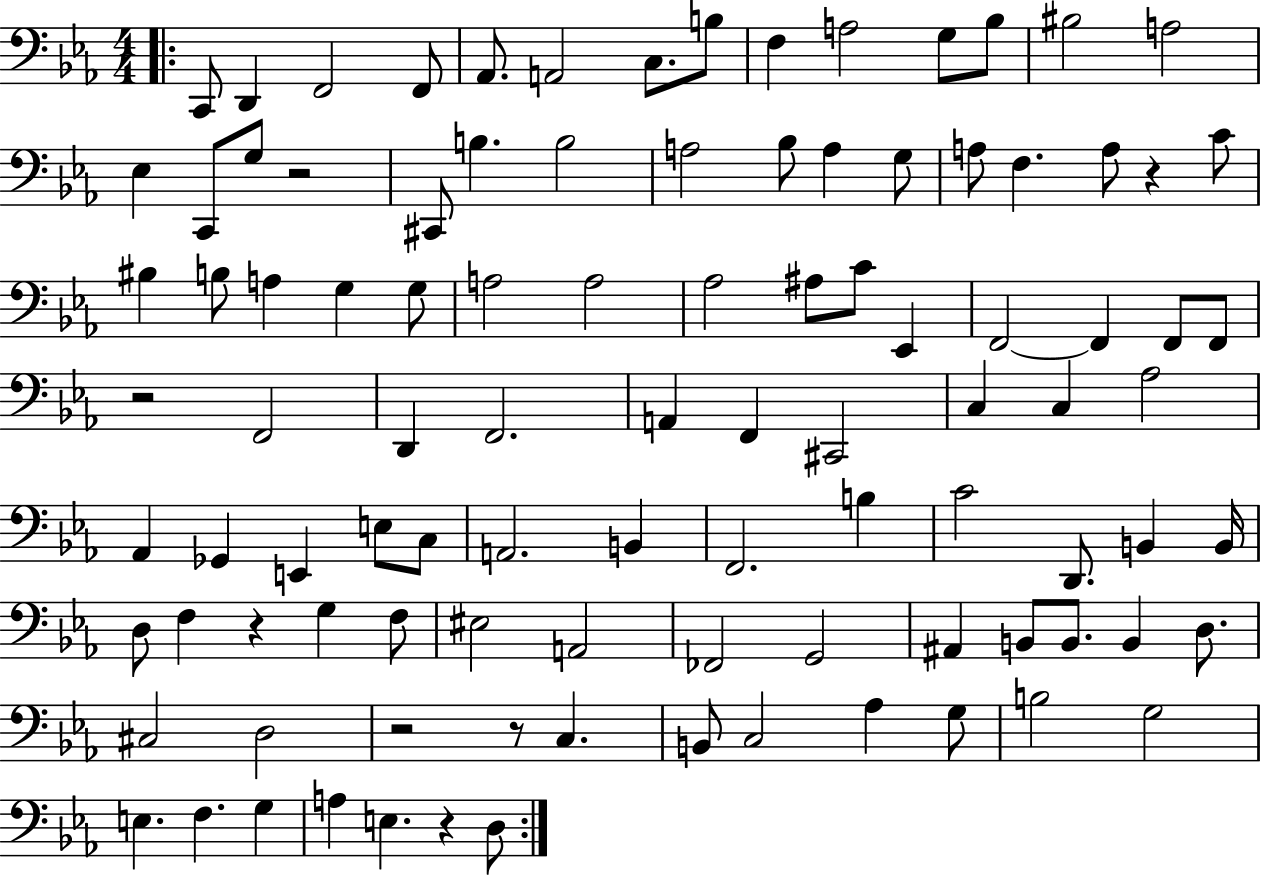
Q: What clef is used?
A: bass